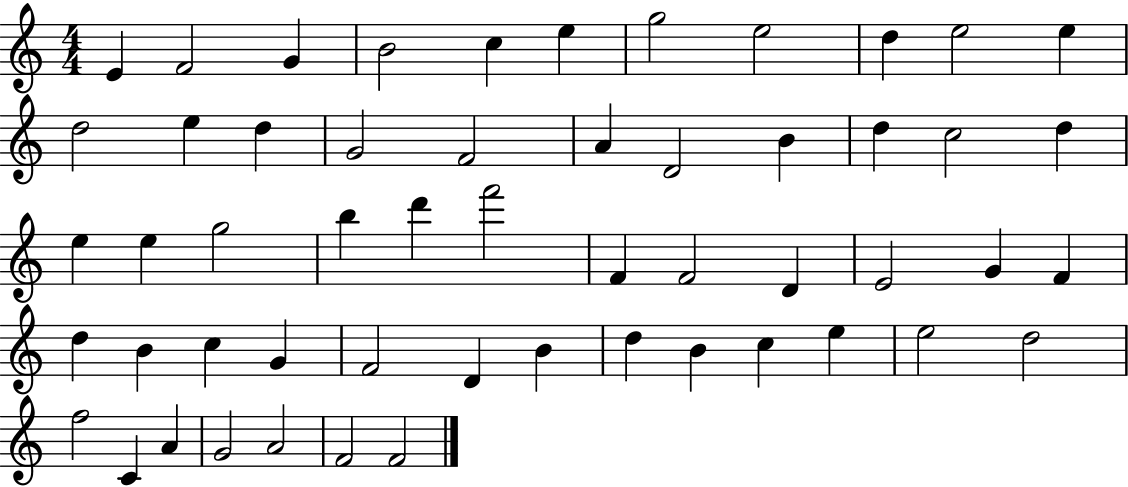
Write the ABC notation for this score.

X:1
T:
M:4/4
L:1/8
K:C
E2 F4 G2 | B4 c2 e2 | g4 e4 | d2 e4 e2 |
d4 e2 d2 | G4 F4 | A2 D4 B2 | d2 c4 d2 |
e2 e2 g4 | b2 d'2 f'4 | F2 F4 D2 | E4 G2 F2 |
d2 B2 c2 G2 | F4 D2 B2 | d2 B2 c2 e2 | e4 d4 |
f4 C2 A2 | G4 A4 | F4 F4 |]